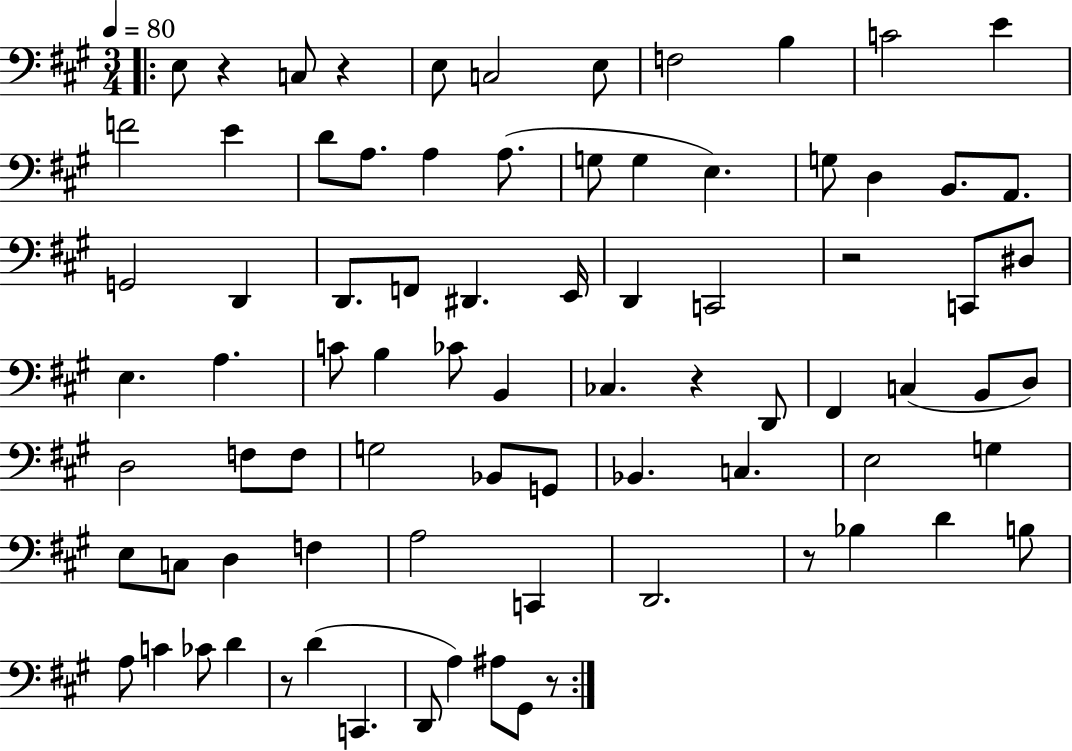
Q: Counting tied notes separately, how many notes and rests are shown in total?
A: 81